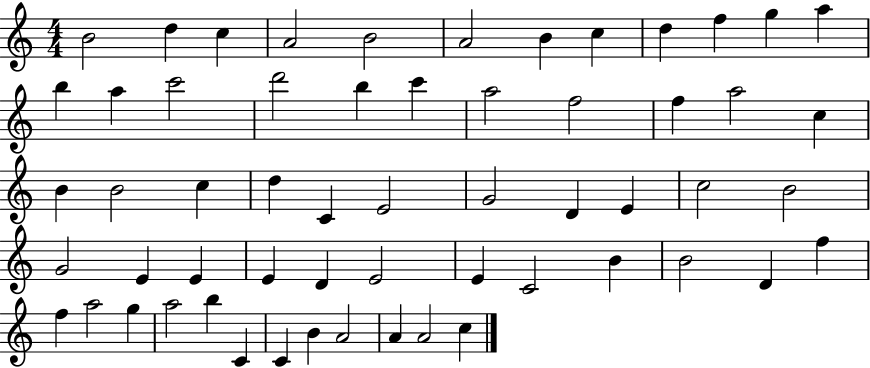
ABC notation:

X:1
T:
M:4/4
L:1/8
K:C
B4 d2 c2 | A4 B4 | A4 B2 c2 | d2 f2 g2 a2 |
b2 a2 c'4 | d'4 b2 c'2 | a4 f4 | f2 a4 c2 |
B2 B4 c2 | d2 C2 E4 | G4 D2 E2 | c4 B4 |
G4 E2 E2 | E2 D2 E4 | E2 C4 B2 | B4 D2 f2 |
f2 a4 g2 | a4 b2 C2 | C2 B2 A4 | A2 A4 c2 |]